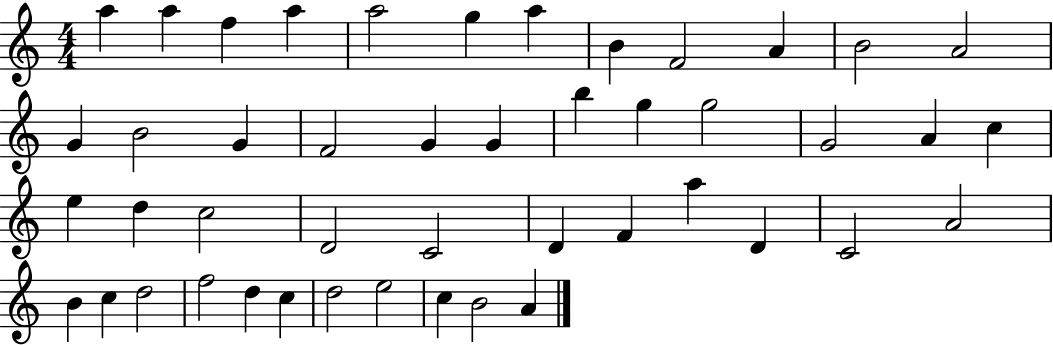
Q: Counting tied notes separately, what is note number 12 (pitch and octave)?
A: A4